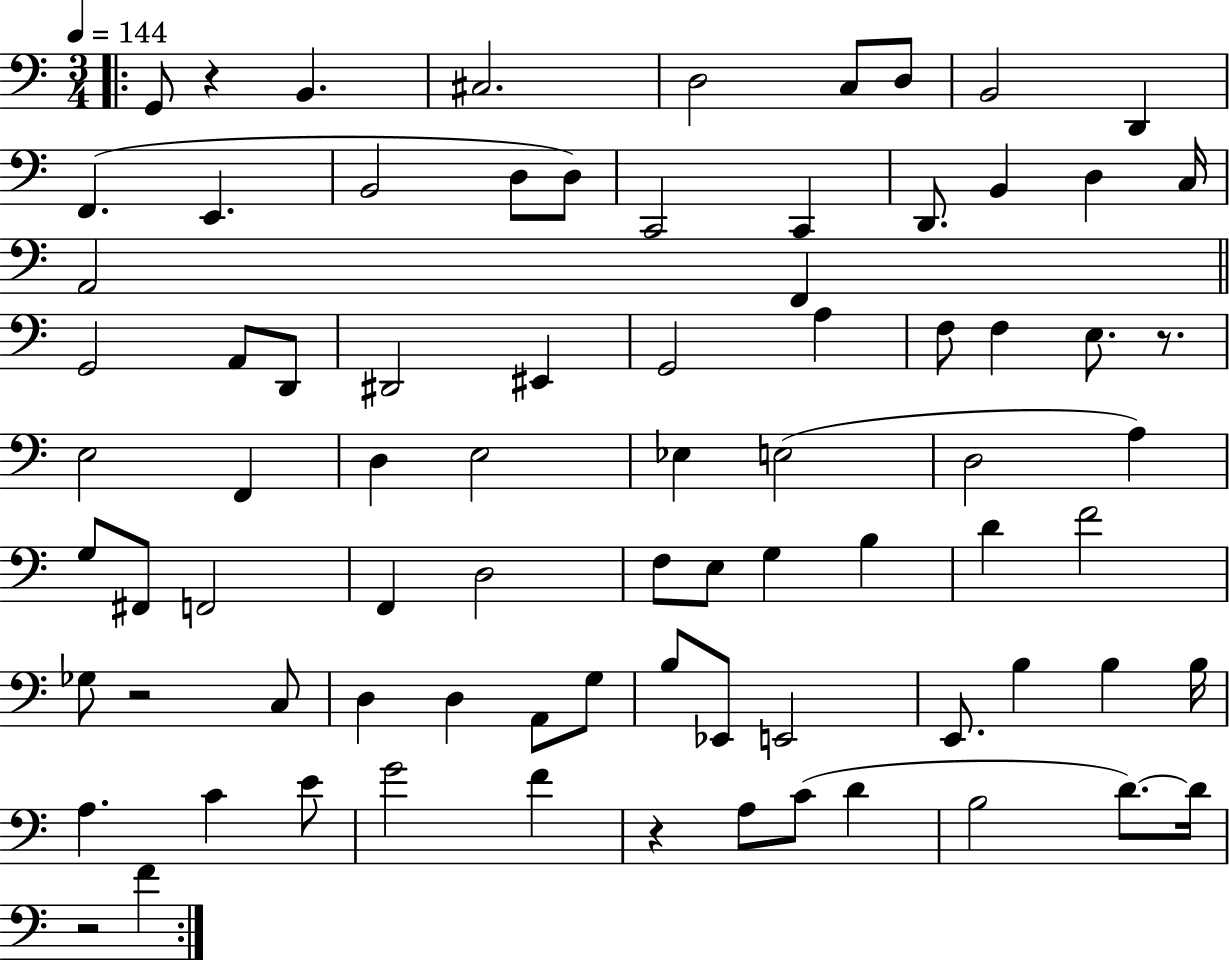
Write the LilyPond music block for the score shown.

{
  \clef bass
  \numericTimeSignature
  \time 3/4
  \key c \major
  \tempo 4 = 144
  \repeat volta 2 { \bar ".|:" g,8 r4 b,4. | cis2. | d2 c8 d8 | b,2 d,4 | \break f,4.( e,4. | b,2 d8 d8) | c,2 c,4 | d,8. b,4 d4 c16 | \break a,2 f,4 | \bar "||" \break \key c \major g,2 a,8 d,8 | dis,2 eis,4 | g,2 a4 | f8 f4 e8. r8. | \break e2 f,4 | d4 e2 | ees4 e2( | d2 a4) | \break g8 fis,8 f,2 | f,4 d2 | f8 e8 g4 b4 | d'4 f'2 | \break ges8 r2 c8 | d4 d4 a,8 g8 | b8 ees,8 e,2 | e,8. b4 b4 b16 | \break a4. c'4 e'8 | g'2 f'4 | r4 a8 c'8( d'4 | b2 d'8.~) d'16 | \break r2 f'4 | }
}